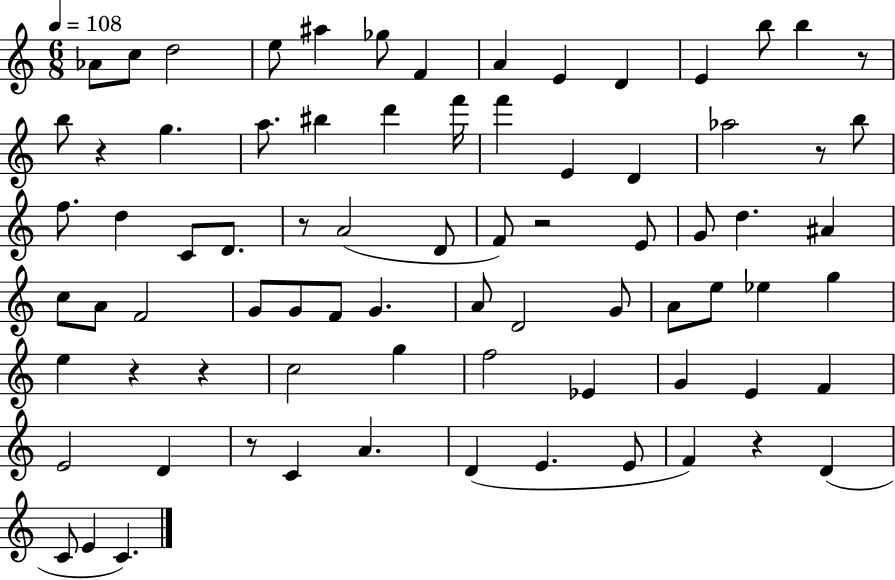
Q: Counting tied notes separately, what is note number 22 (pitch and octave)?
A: D4